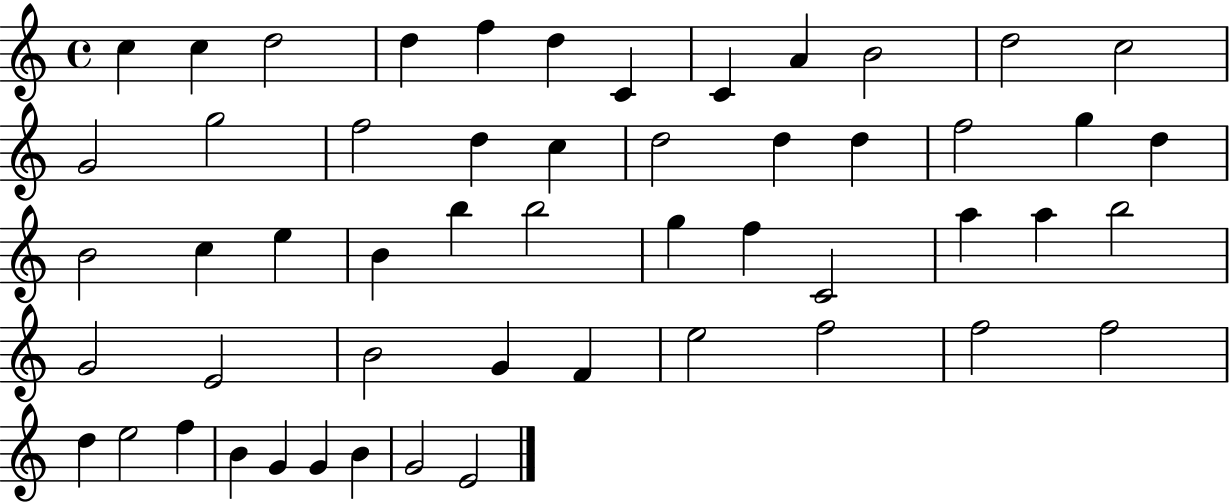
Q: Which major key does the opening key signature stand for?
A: C major